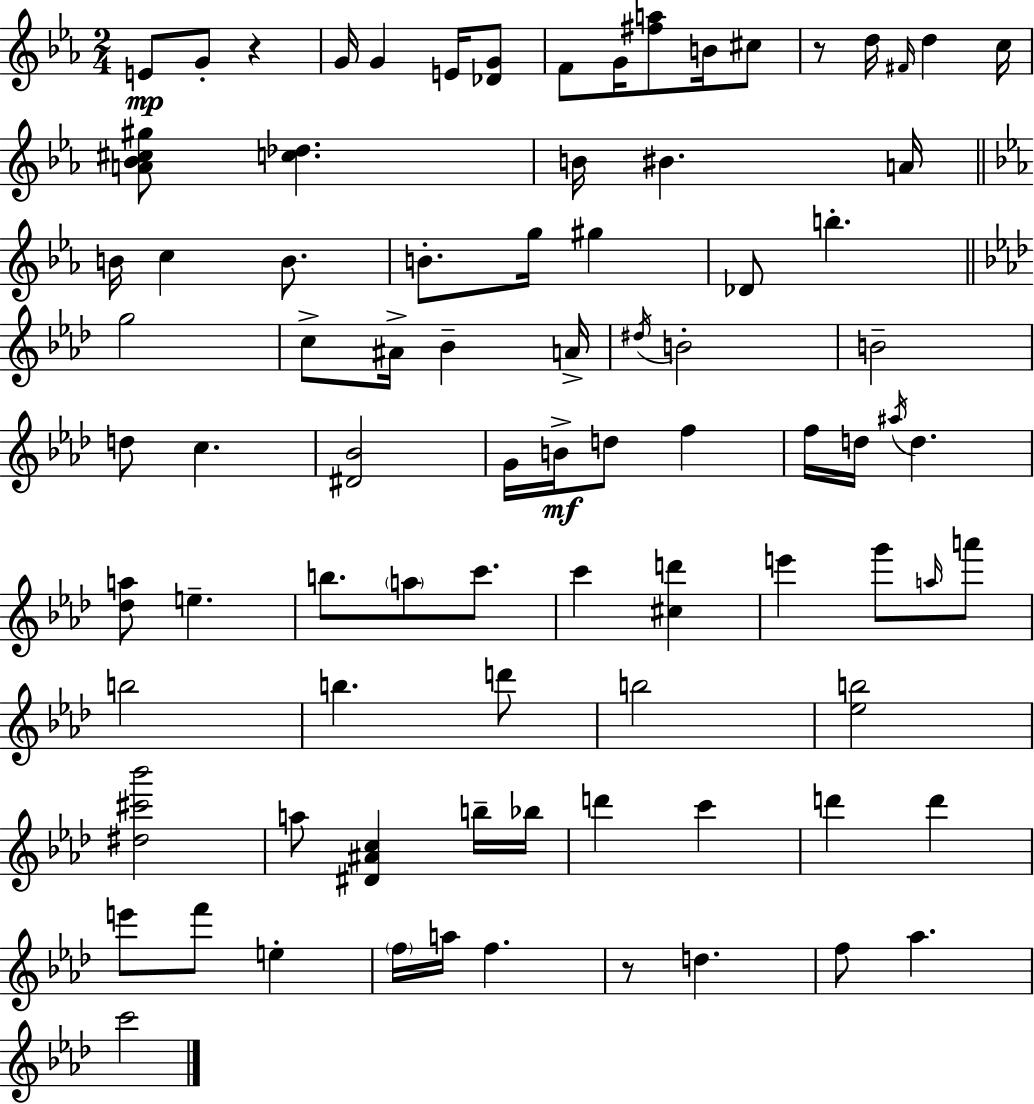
E4/e G4/e R/q G4/s G4/q E4/s [Db4,G4]/e F4/e G4/s [F#5,A5]/e B4/s C#5/e R/e D5/s {F#4/s} D5/q C5/s [A4,Bb4,C#5,G#5]/e [C5,Db5]/q. B4/s B#4/q. A4/s B4/s C5/q B4/e. B4/e. G5/s G#5/q Db4/e B5/q. G5/h C5/e A#4/s Bb4/q A4/s {D#5/s} B4/h B4/h D5/e C5/q. [D#4,Bb4]/h G4/s B4/s D5/e F5/q F5/s D5/s {A#5/s} D5/q. [Db5,A5]/e E5/q. B5/e. A5/e C6/e. C6/q [C#5,D6]/q E6/q G6/e {A5/s} A6/e B5/h B5/q. D6/e B5/h [Eb5,B5]/h [D#5,C#6,Bb6]/h A5/e [D#4,A#4,C5]/q B5/s Bb5/s D6/q C6/q D6/q D6/q E6/e F6/e E5/q F5/s A5/s F5/q. R/e D5/q. F5/e Ab5/q. C6/h